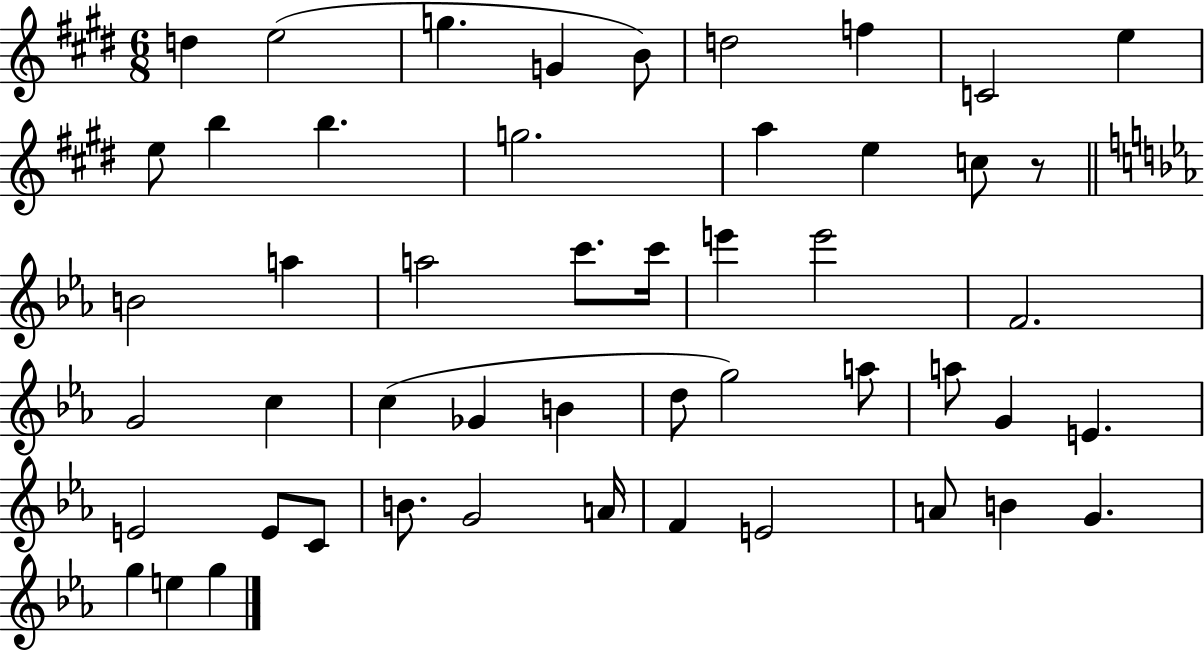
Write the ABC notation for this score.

X:1
T:
M:6/8
L:1/8
K:E
=d2 (e4 | =g3 =G2 B) | =d4 =f2 | =C4 e2 |
e b2 b3 | =g6 | a2 e2 =c z ||
K:Cm
=B4 =a2 | =a4 c'3/2 c'/2 | =e'2 =e'4 | F6 |
G4 c2 | (c2 _G2 =B2 | d g4) =a | =a G2 =E3 |
=E4 =E C | =B3/2 G4 =A/2 | F2 =E4 | =A =B2 G3 |
g2 =e2 g2 |]